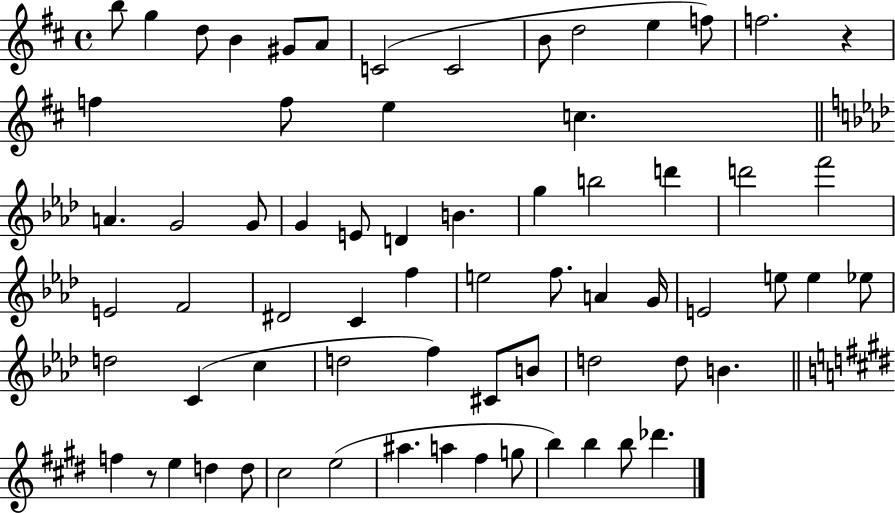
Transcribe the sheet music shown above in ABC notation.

X:1
T:
M:C
L:1/8
K:D
b g2 d B2 ^G A | (=C4 =C4 | B d4 e2 =f) | =f6 z2 |
=f2 =f e2 =c3 ||
K:Fm
=A3 G4 G | G2 =E =D2 =B3 | g2 =b4 =d'2 | =d'4 f'4 |
=E4 F4 | ^D4 C2 f2 | =e4 f3/2 =A2 G/2 | =E4 =e =e2 _e |
=d4 (C2 c2 | =d4 f2) ^C =B | =d4 =d =B3 ||
K:E
=f2 z e2 =d2 =d | c4 (e4 | ^a3 =a2 f2 =g | b2) b2 b _d'3 |]